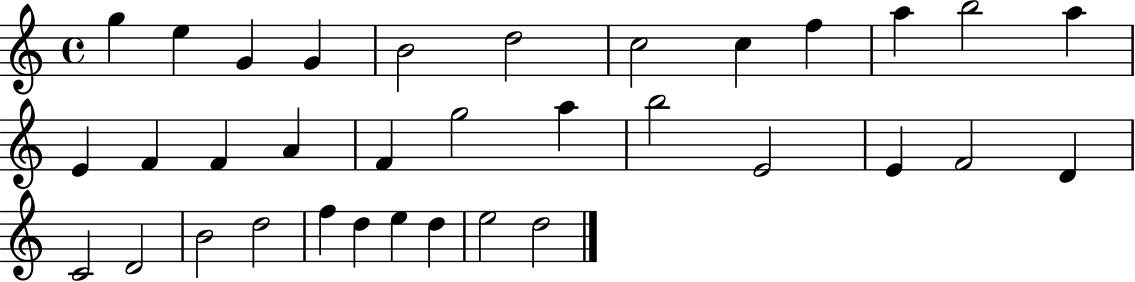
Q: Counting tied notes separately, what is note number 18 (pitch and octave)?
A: G5